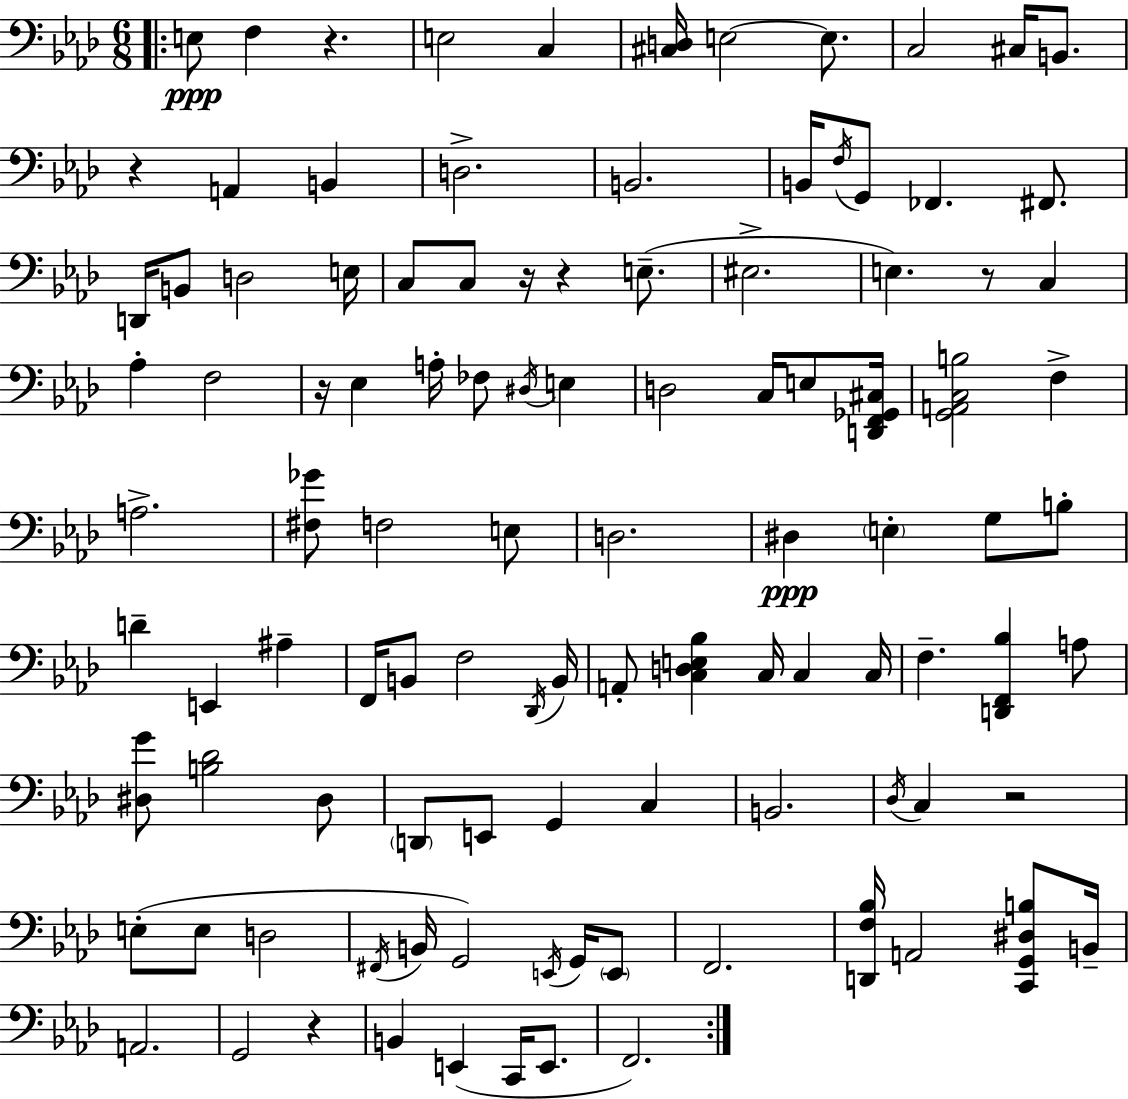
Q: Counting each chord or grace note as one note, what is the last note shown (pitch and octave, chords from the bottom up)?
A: F2